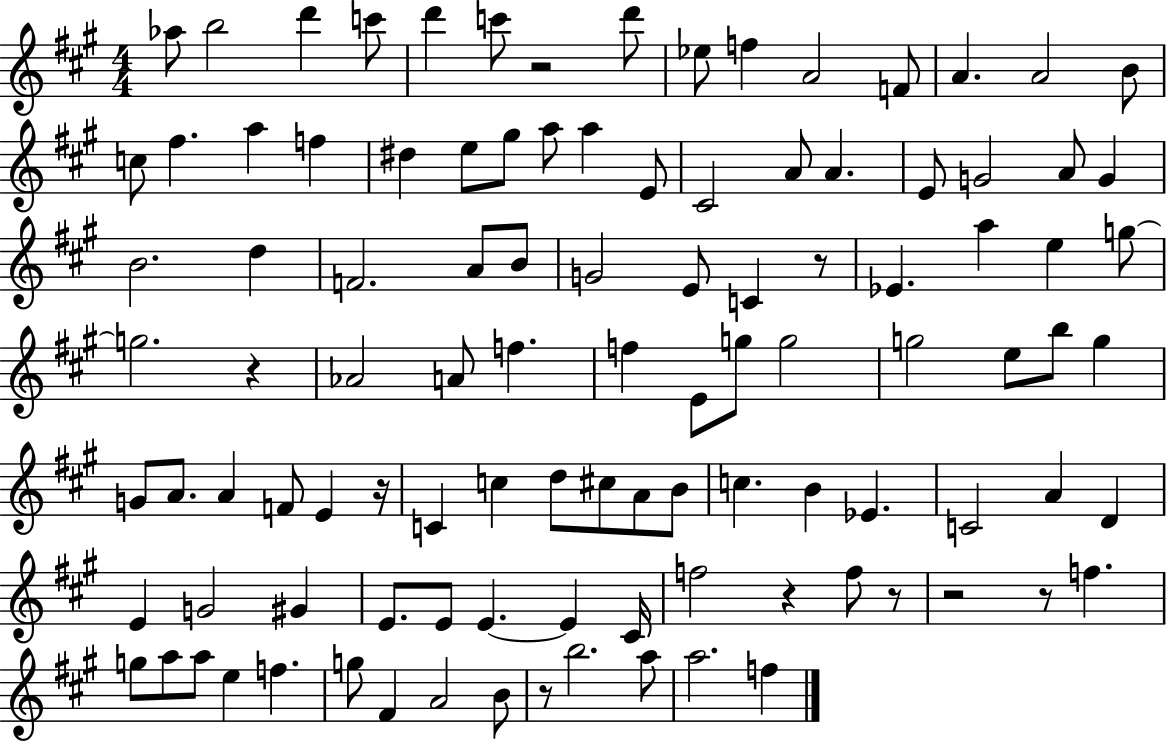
{
  \clef treble
  \numericTimeSignature
  \time 4/4
  \key a \major
  aes''8 b''2 d'''4 c'''8 | d'''4 c'''8 r2 d'''8 | ees''8 f''4 a'2 f'8 | a'4. a'2 b'8 | \break c''8 fis''4. a''4 f''4 | dis''4 e''8 gis''8 a''8 a''4 e'8 | cis'2 a'8 a'4. | e'8 g'2 a'8 g'4 | \break b'2. d''4 | f'2. a'8 b'8 | g'2 e'8 c'4 r8 | ees'4. a''4 e''4 g''8~ | \break g''2. r4 | aes'2 a'8 f''4. | f''4 e'8 g''8 g''2 | g''2 e''8 b''8 g''4 | \break g'8 a'8. a'4 f'8 e'4 r16 | c'4 c''4 d''8 cis''8 a'8 b'8 | c''4. b'4 ees'4. | c'2 a'4 d'4 | \break e'4 g'2 gis'4 | e'8. e'8 e'4.~ e'4 cis'16 | f''2 r4 f''8 r8 | r2 r8 f''4. | \break g''8 a''8 a''8 e''4 f''4. | g''8 fis'4 a'2 b'8 | r8 b''2. a''8 | a''2. f''4 | \break \bar "|."
}